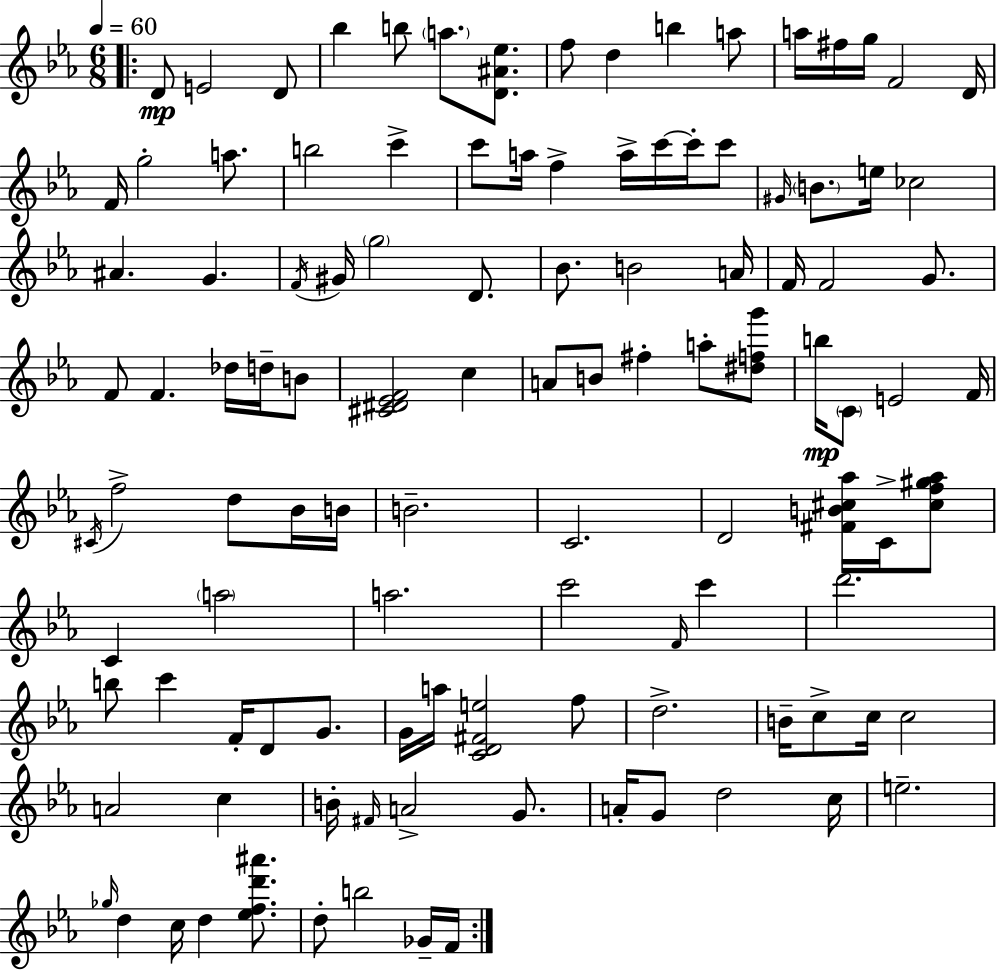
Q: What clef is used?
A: treble